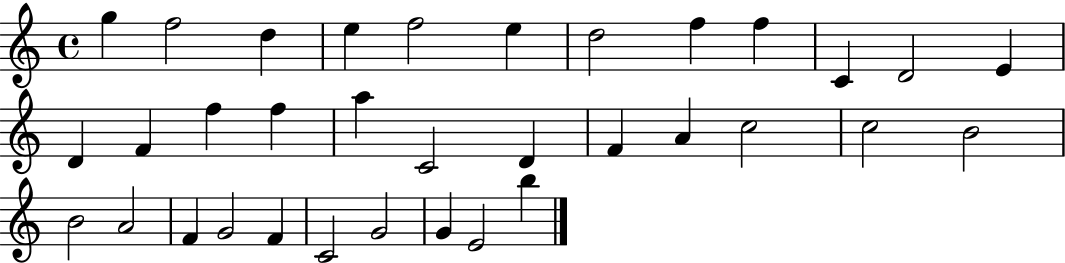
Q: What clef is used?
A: treble